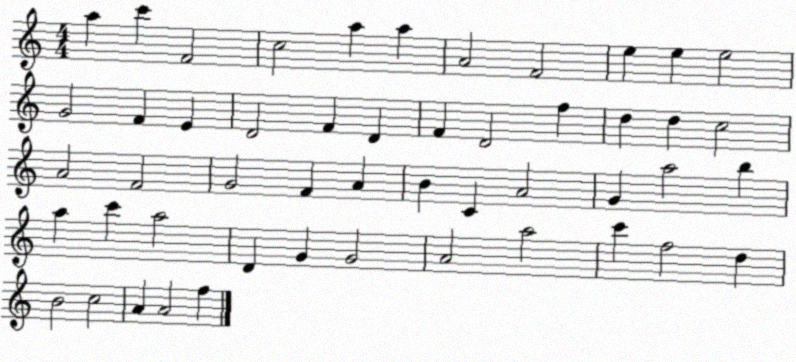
X:1
T:
M:4/4
L:1/8
K:C
a2 c'2 F4 | c4 a2 a2 | A4 F4 | e2 e2 e4 |
G4 F2 E2 | D4 F2 D2 | F2 D4 f2 | d2 d2 c4 |
A4 F4 | G4 F2 A2 | B2 C2 A4 | G2 a4 b2 |
a2 c'2 a4 | D2 G2 G4 | A4 a4 | c'2 f4 d2 |
B4 c4 | A2 A4 f2 |]